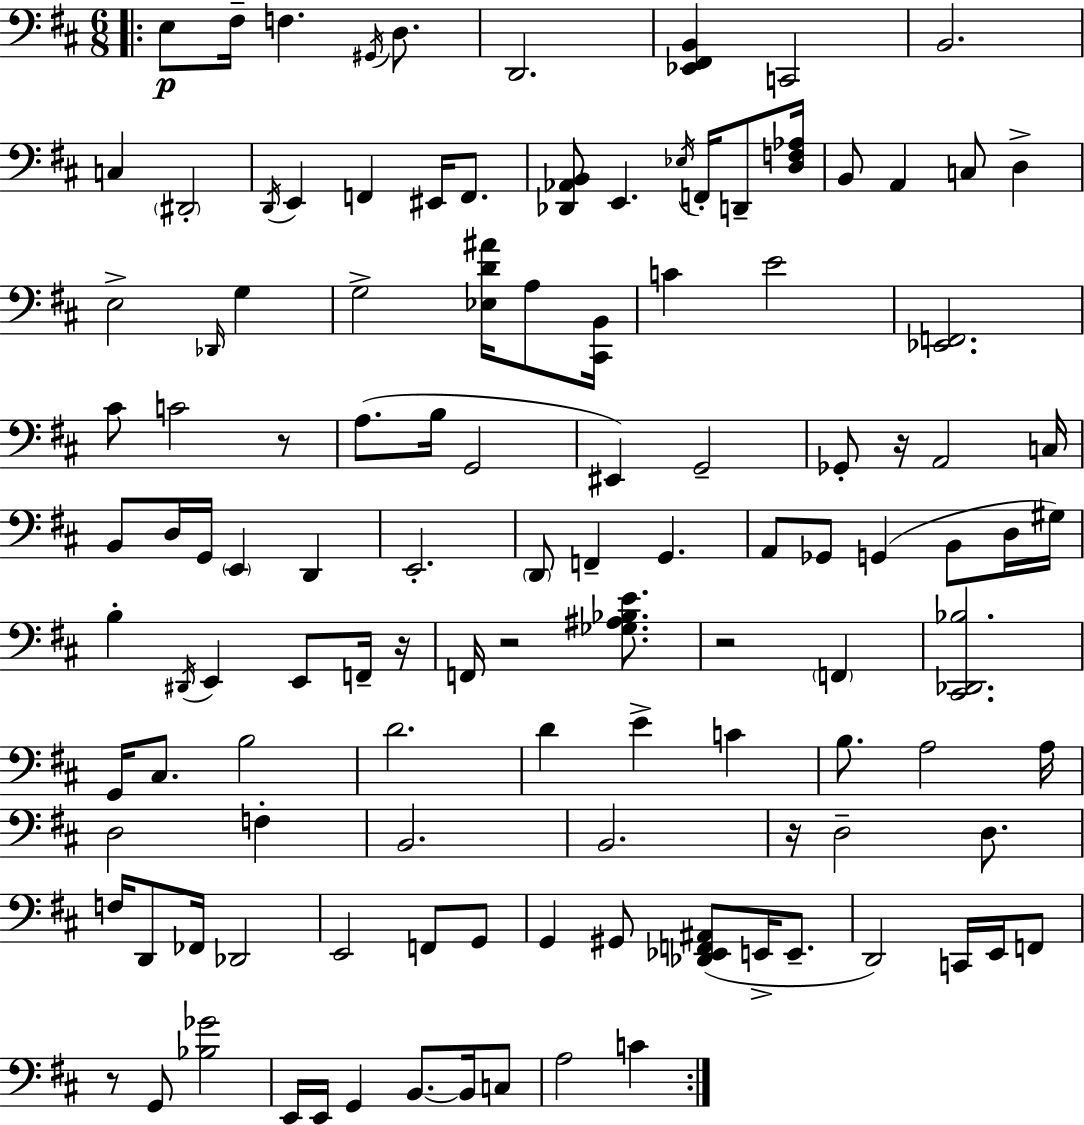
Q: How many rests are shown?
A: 7